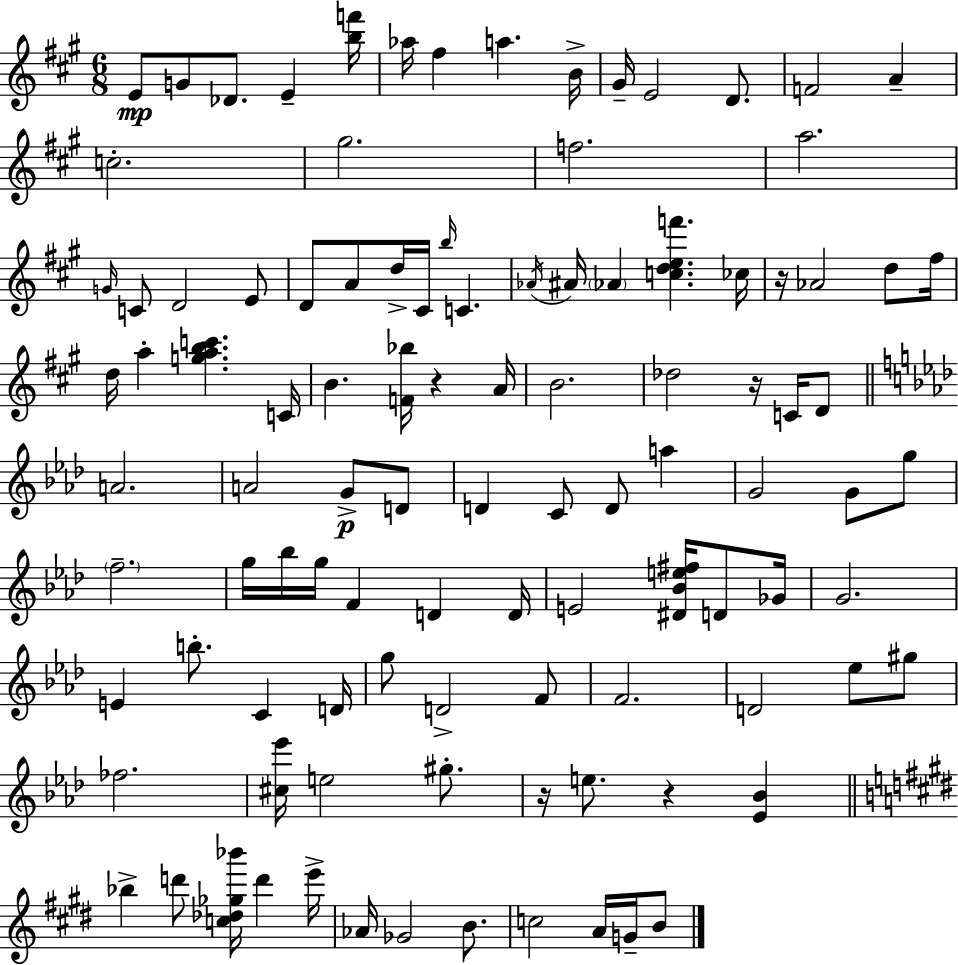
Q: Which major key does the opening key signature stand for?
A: A major